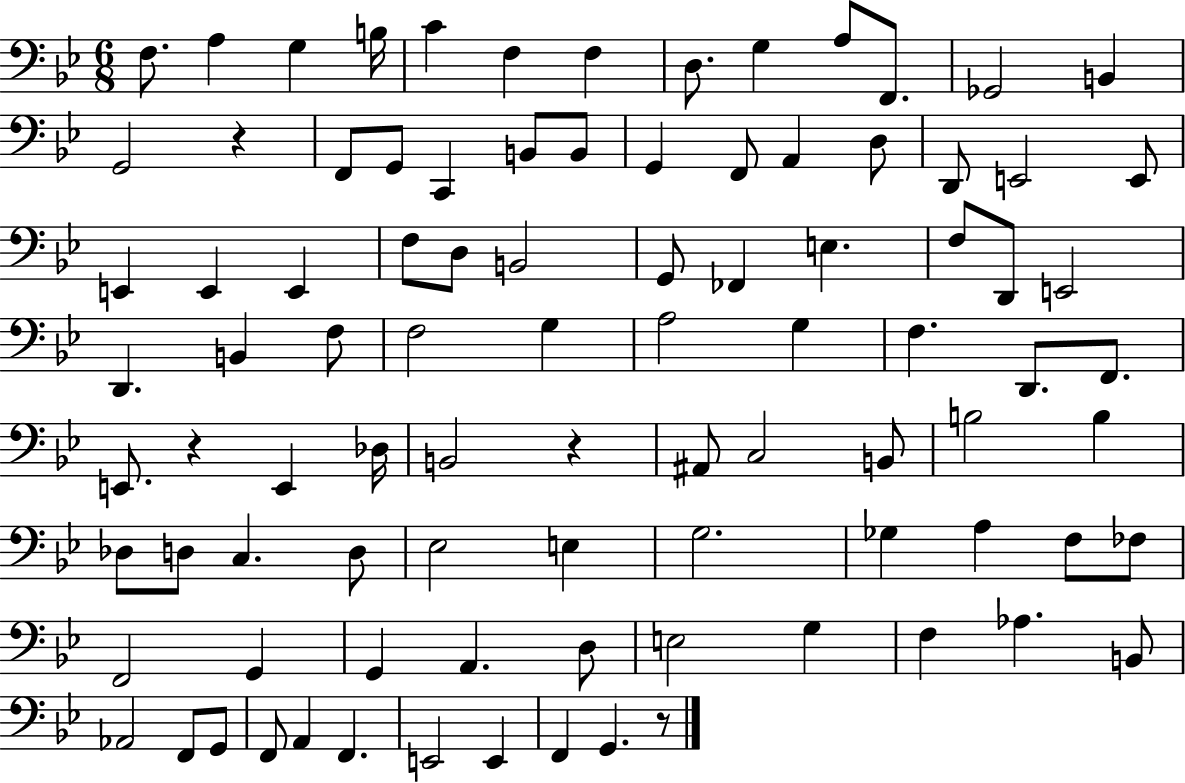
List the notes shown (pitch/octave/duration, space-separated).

F3/e. A3/q G3/q B3/s C4/q F3/q F3/q D3/e. G3/q A3/e F2/e. Gb2/h B2/q G2/h R/q F2/e G2/e C2/q B2/e B2/e G2/q F2/e A2/q D3/e D2/e E2/h E2/e E2/q E2/q E2/q F3/e D3/e B2/h G2/e Fb2/q E3/q. F3/e D2/e E2/h D2/q. B2/q F3/e F3/h G3/q A3/h G3/q F3/q. D2/e. F2/e. E2/e. R/q E2/q Db3/s B2/h R/q A#2/e C3/h B2/e B3/h B3/q Db3/e D3/e C3/q. D3/e Eb3/h E3/q G3/h. Gb3/q A3/q F3/e Fb3/e F2/h G2/q G2/q A2/q. D3/e E3/h G3/q F3/q Ab3/q. B2/e Ab2/h F2/e G2/e F2/e A2/q F2/q. E2/h E2/q F2/q G2/q. R/e